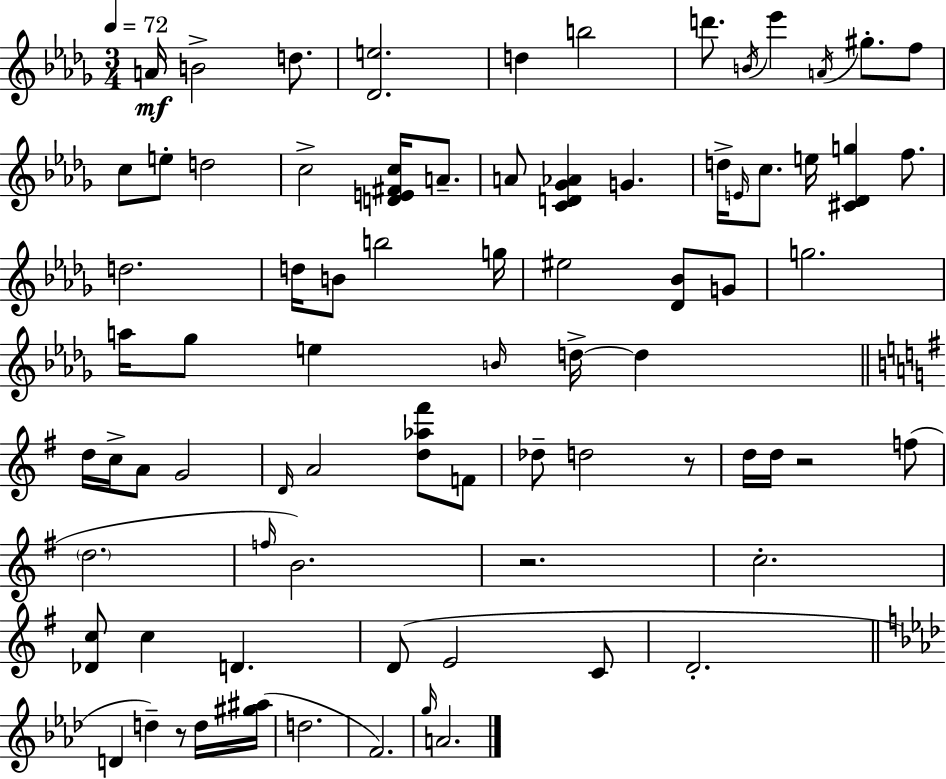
{
  \clef treble
  \numericTimeSignature
  \time 3/4
  \key bes \minor
  \tempo 4 = 72
  a'16\mf b'2-> d''8. | <des' e''>2. | d''4 b''2 | d'''8. \acciaccatura { b'16 } ees'''4 \acciaccatura { a'16 } gis''8.-. f''8 | \break c''8 e''8-. d''2 | c''2-> <d' e' fis' c''>16 a'8.-- | a'8 <c' d' ges' aes'>4 g'4. | d''16-> \grace { e'16 } c''8. e''16 <cis' des' g''>4 f''8. | \break d''2. | d''16 b'8 b''2 g''16 | eis''2 <des' bes'>8 g'8 | g''2. | \break a''16 ges''8 e''4 \grace { b'16 } d''16->~ d''4 | \bar "||" \break \key g \major d''16 c''16-> a'8 g'2 | \grace { d'16 } a'2 <d'' aes'' fis'''>8 f'8 | des''8-- d''2 r8 | d''16 d''16 r2 f''8( | \break \parenthesize d''2. | \grace { f''16 } b'2.) | r2. | c''2.-. | \break <des' c''>8 c''4 d'4. | d'8( e'2 c'8 | d'2.-. | \bar "||" \break \key aes \major d'4 d''4--) r8 d''16 <gis'' ais''>16( | d''2. | f'2.) | \grace { g''16 } a'2. | \break \bar "|."
}